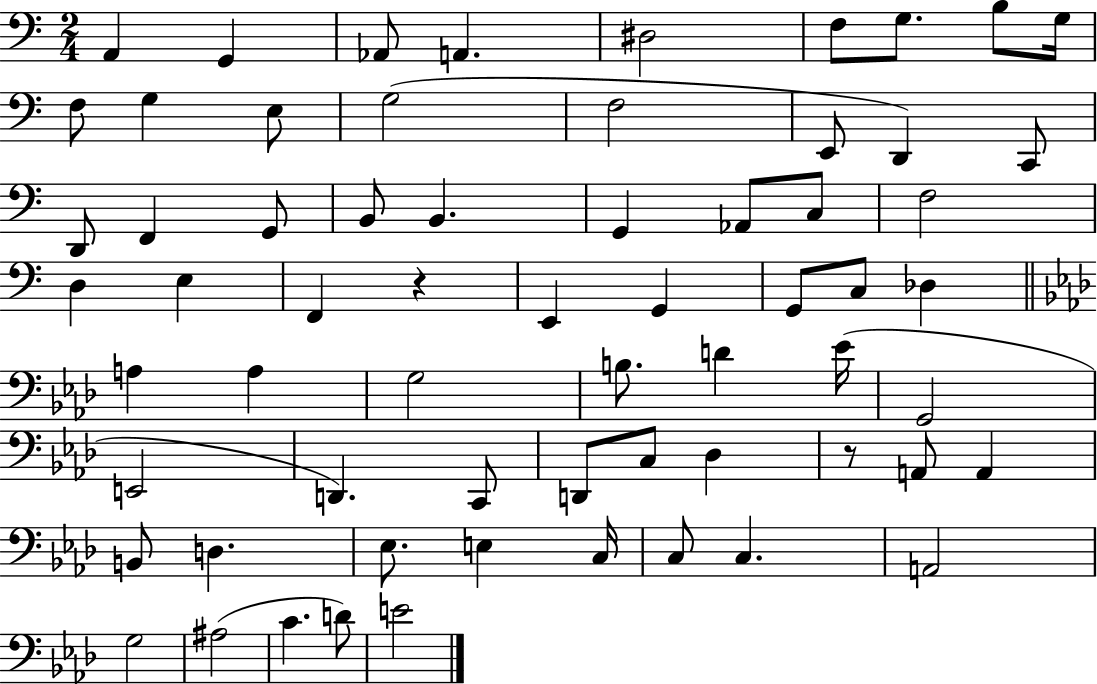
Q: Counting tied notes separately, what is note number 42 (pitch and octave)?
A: E2